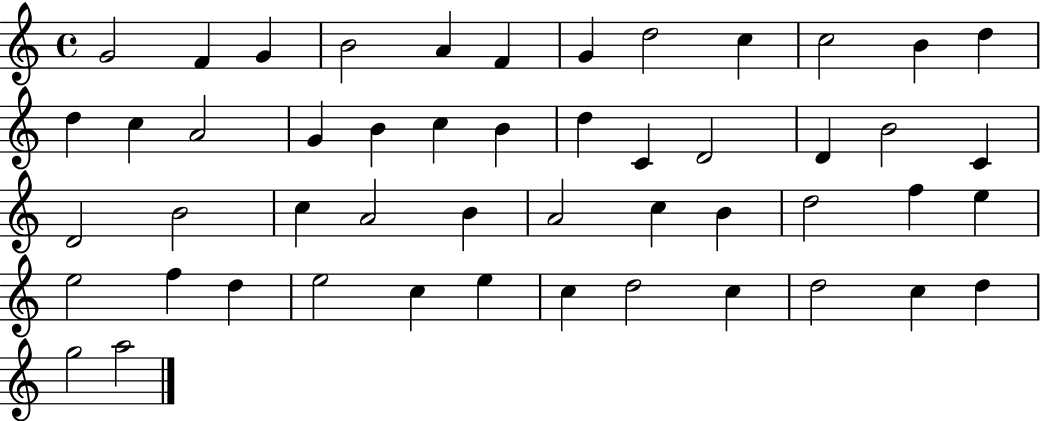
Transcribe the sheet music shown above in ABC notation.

X:1
T:
M:C
L:1/8
K:C
G4 F2 G2 | B4 A2 F2 | G2 d4 c2 | c4 B2 d2 |
d2 c2 A4 | G2 B2 c2 B2 | d2 C2 D4 | D2 B4 C2 |
D4 B4 | c2 A4 B2 | A4 c2 B2 | d4 f2 e2 |
e4 f2 d2 | e4 c2 e2 | c2 d4 c2 | d4 c2 d2 |
g4 a4 |]